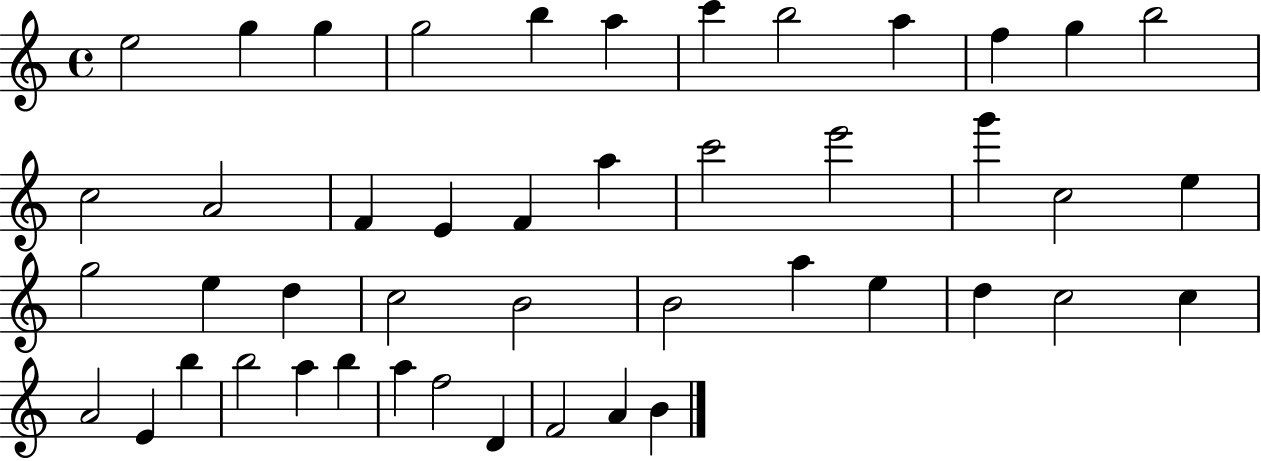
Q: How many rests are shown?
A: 0